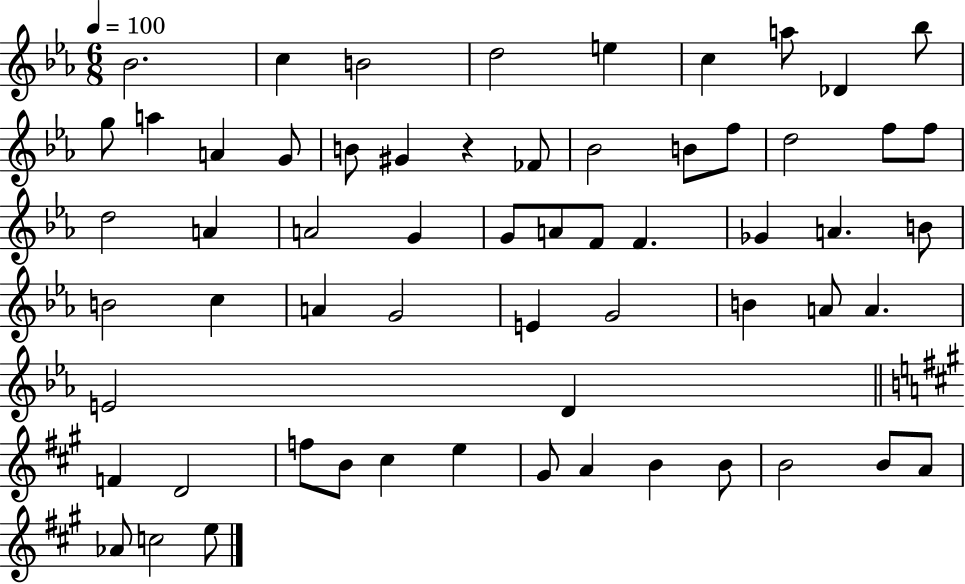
Bb4/h. C5/q B4/h D5/h E5/q C5/q A5/e Db4/q Bb5/e G5/e A5/q A4/q G4/e B4/e G#4/q R/q Fb4/e Bb4/h B4/e F5/e D5/h F5/e F5/e D5/h A4/q A4/h G4/q G4/e A4/e F4/e F4/q. Gb4/q A4/q. B4/e B4/h C5/q A4/q G4/h E4/q G4/h B4/q A4/e A4/q. E4/h D4/q F4/q D4/h F5/e B4/e C#5/q E5/q G#4/e A4/q B4/q B4/e B4/h B4/e A4/e Ab4/e C5/h E5/e